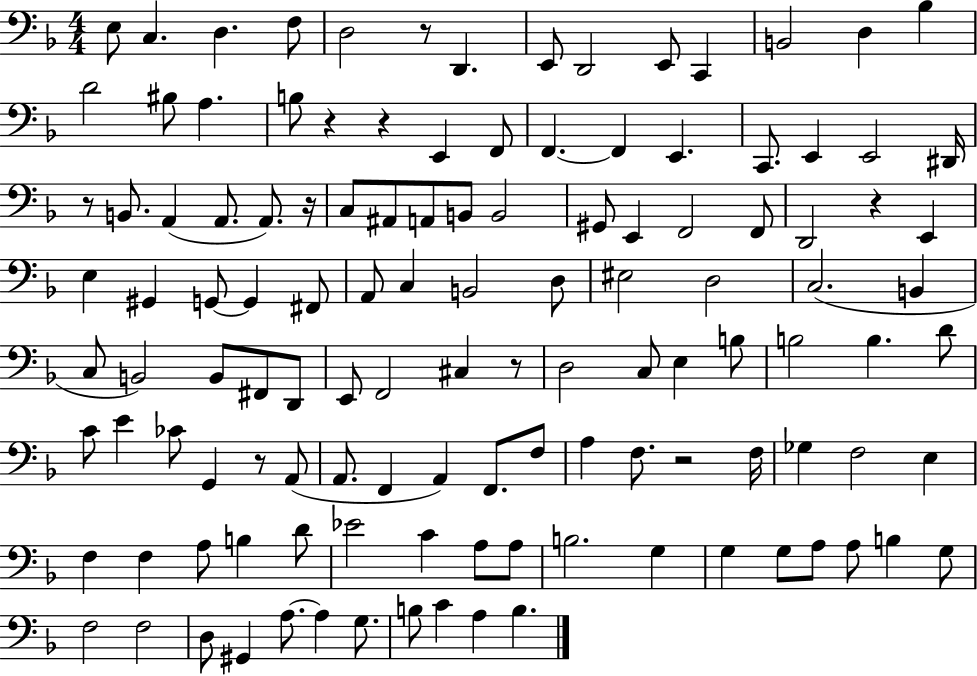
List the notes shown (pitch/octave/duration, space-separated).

E3/e C3/q. D3/q. F3/e D3/h R/e D2/q. E2/e D2/h E2/e C2/q B2/h D3/q Bb3/q D4/h B#3/e A3/q. B3/e R/q R/q E2/q F2/e F2/q. F2/q E2/q. C2/e. E2/q E2/h D#2/s R/e B2/e. A2/q A2/e. A2/e. R/s C3/e A#2/e A2/e B2/e B2/h G#2/e E2/q F2/h F2/e D2/h R/q E2/q E3/q G#2/q G2/e G2/q F#2/e A2/e C3/q B2/h D3/e E#3/h D3/h C3/h. B2/q C3/e B2/h B2/e F#2/e D2/e E2/e F2/h C#3/q R/e D3/h C3/e E3/q B3/e B3/h B3/q. D4/e C4/e E4/q Cb4/e G2/q R/e A2/e A2/e. F2/q A2/q F2/e. F3/e A3/q F3/e. R/h F3/s Gb3/q F3/h E3/q F3/q F3/q A3/e B3/q D4/e Eb4/h C4/q A3/e A3/e B3/h. G3/q G3/q G3/e A3/e A3/e B3/q G3/e F3/h F3/h D3/e G#2/q A3/e. A3/q G3/e. B3/e C4/q A3/q B3/q.